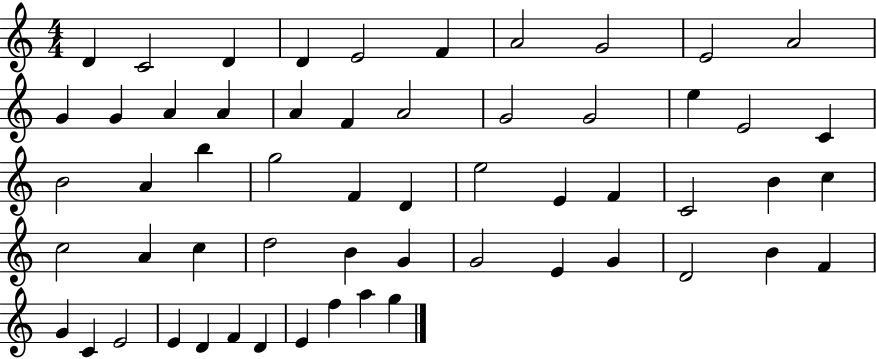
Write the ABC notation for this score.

X:1
T:
M:4/4
L:1/8
K:C
D2 C4 D2 | D2 E4 F2 | A4 G4 | E4 A4 |
G2 G2 A2 A2 | A2 F2 A4 | G4 G4 | e2 E4 C2 |
B4 A2 b2 | g4 F2 D2 | e4 E2 F2 | C4 B2 c2 |
c4 A2 c2 | d4 B2 G2 | G4 E2 G2 | D4 B2 F2 |
G2 C2 E4 | E2 D2 F2 D2 | E2 f2 a2 g2 |]